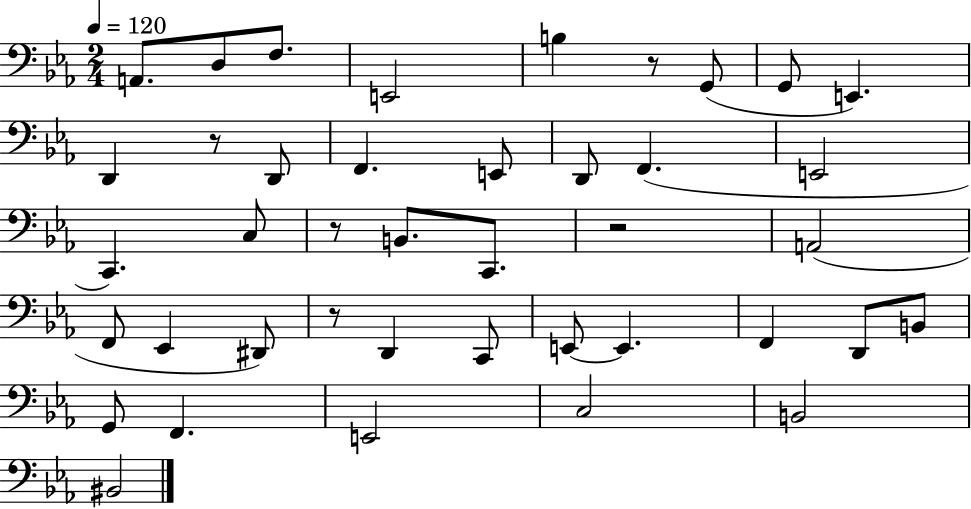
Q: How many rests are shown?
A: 5